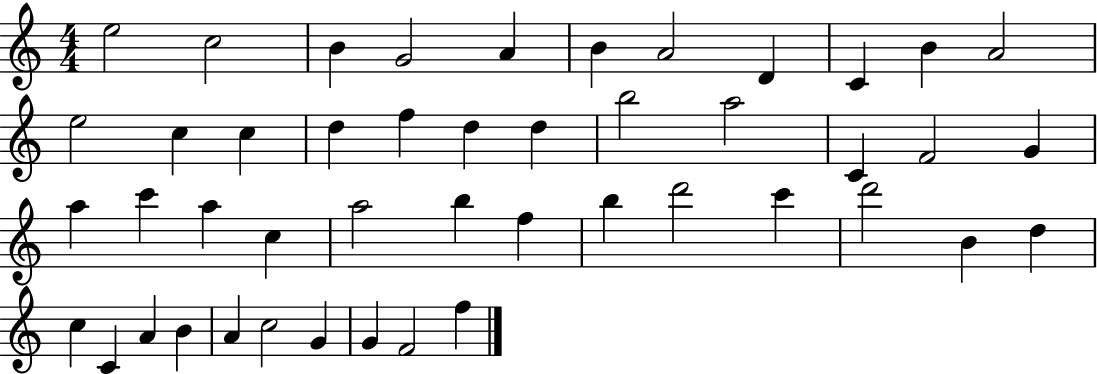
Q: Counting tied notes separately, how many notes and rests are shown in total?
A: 46